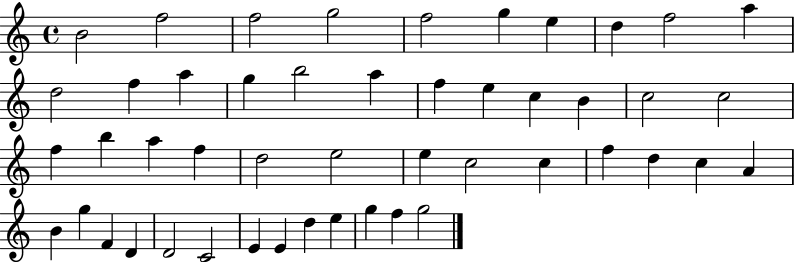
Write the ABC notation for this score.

X:1
T:
M:C
L:1/8
K:C
B4 f4 | f4 g4 | f4 g2 e2 | d2 f4 a2 |
d4 f2 a2 | g2 b4 a2 | f2 e2 c2 B2 | c4 c4 |
f2 b2 a2 f2 | d4 e4 | e2 c4 c2 | f2 d2 c2 A2 |
B2 g2 F2 D2 | D4 C4 | E2 E2 d2 e2 | g2 f2 g4 |]